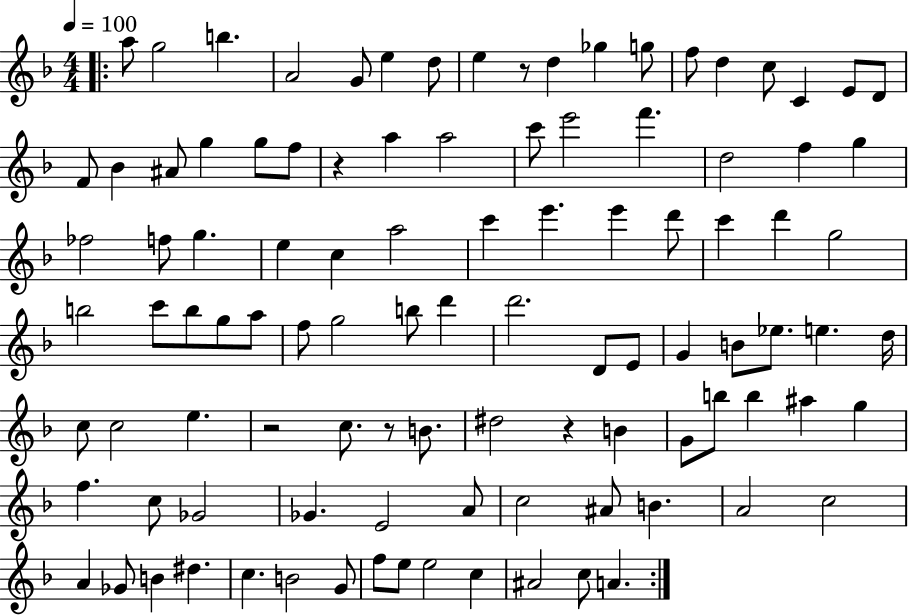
X:1
T:
M:4/4
L:1/8
Q:1/4=100
K:F
|: a g4 =b3 | A4 G e2 d | e2 z d2 _g2 =g | f d2 c C2 E D |
F B2 ^A g2 g f | z2 a2 a4 | c' e'4 f'3 | d4 f2 g2 |
_f4 =f g3 | e2 c2 a4 | c'2 e'3 e'2 d' | c'2 d'2 g4 |
=b4 c' =b g a | f g4 =b d'2 | d'6 D E | G2 =B _e3/2 =e3 d/2 |
c c4 e3 | z4 c3/2 z =B3/2 | ^d4 z2 =B2 | G =b =b2 ^a2 g2 |
f3 c _G4 | _G3 E4 A | c4 ^A =B3 | A4 c4 |
A2 _G =B2 ^d3 | c3 =B4 G | f e e4 c2 | ^A4 c =A3 :|